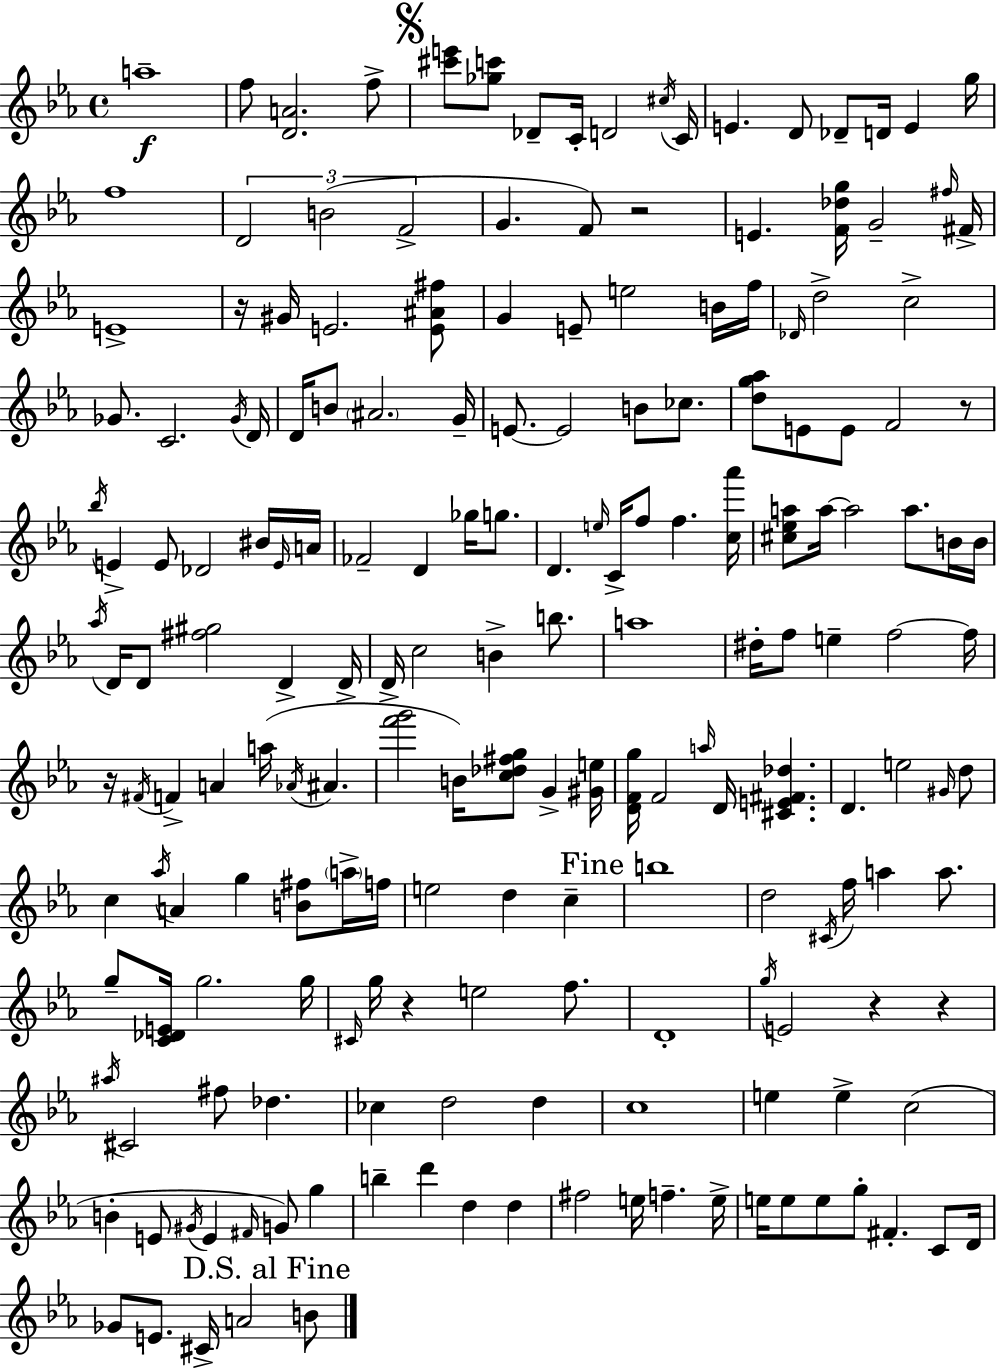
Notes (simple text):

A5/w F5/e [D4,A4]/h. F5/e [C#6,E6]/e [Gb5,C6]/e Db4/e C4/s D4/h {C#5/s} C4/s E4/q. D4/e Db4/e D4/s E4/q G5/s F5/w 3(D4/h B4/h F4/h) G4/q. F4/e R/h E4/q. [F4,Db5,G5]/s G4/h {F#5/s} F#4/s E4/w R/s G#4/s E4/h. [E4,A#4,F#5]/e G4/q E4/e E5/h B4/s F5/s {Db4/s} D5/h C5/h Gb4/e. C4/h. {Gb4/s} D4/s D4/s B4/e A#4/h. G4/s E4/e. E4/h B4/e Cb5/e. [D5,G5,Ab5]/e E4/e E4/e F4/h R/e {Bb5/s} E4/q E4/e Db4/h B#4/s {E4/s} A4/s Fb4/h D4/q Gb5/s G5/e. D4/q. {E5/s} C4/s F5/e F5/q. [C5,Ab6]/s [C#5,Eb5,A5]/e A5/s A5/h A5/e. B4/s B4/s {Ab5/s} D4/s D4/e [F#5,G#5]/h D4/q D4/s D4/s C5/h B4/q B5/e. A5/w D#5/s F5/e E5/q F5/h F5/s R/s {F#4/s} F4/q A4/q A5/s {Ab4/s} A#4/q. [F6,G6]/h B4/s [C5,Db5,F#5,G5]/e G4/q [G#4,E5]/s [D4,F4,G5]/s F4/h {A5/s} D4/s [C#4,E4,F#4,Db5]/q. D4/q. E5/h {G#4/s} D5/e C5/q {Ab5/s} A4/q G5/q [B4,F#5]/e A5/s F5/s E5/h D5/q C5/q B5/w D5/h {C#4/s} F5/s A5/q A5/e. G5/e [C4,Db4,E4]/s G5/h. G5/s {C#4/s} G5/s R/q E5/h F5/e. D4/w {G5/s} E4/h R/q R/q {A#5/s} C#4/h F#5/e Db5/q. Cb5/q D5/h D5/q C5/w E5/q E5/q C5/h B4/q E4/e {G#4/s} E4/q {F#4/s} G4/e G5/q B5/q D6/q D5/q D5/q F#5/h E5/s F5/q. E5/s E5/s E5/e E5/e G5/e F#4/q. C4/e D4/s Gb4/e E4/e. C#4/s A4/h B4/e